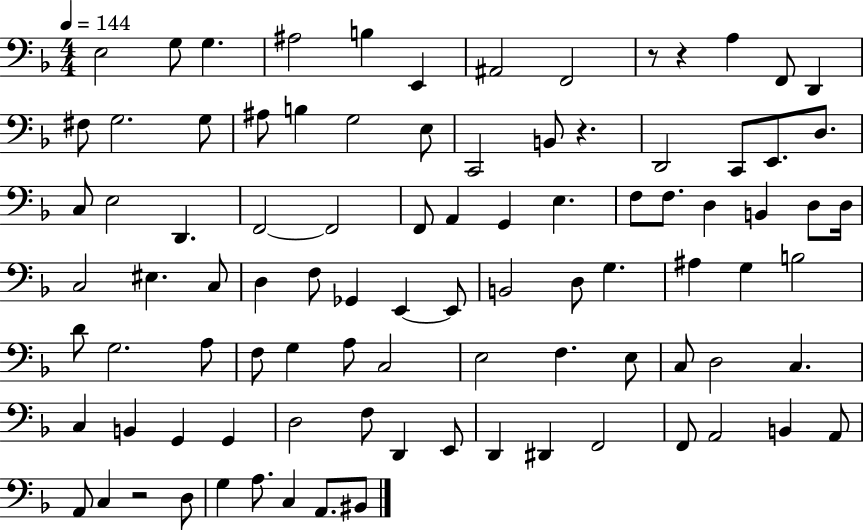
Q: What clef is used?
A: bass